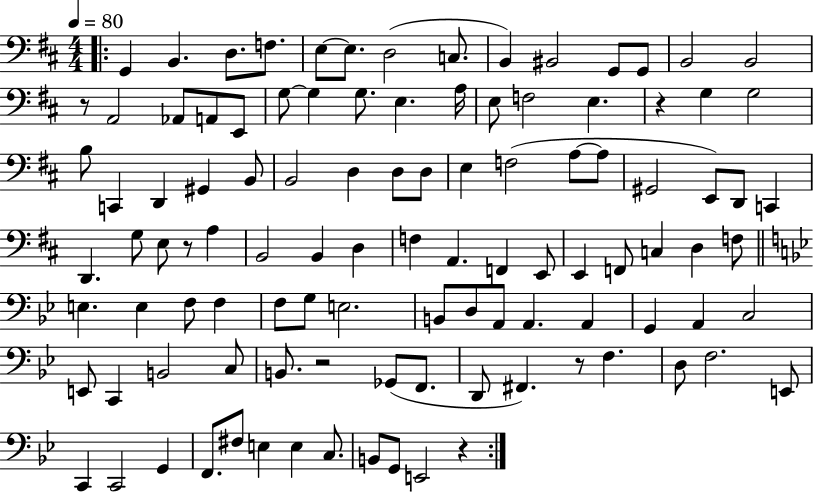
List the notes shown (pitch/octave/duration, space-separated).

G2/q B2/q. D3/e. F3/e. E3/e E3/e. D3/h C3/e. B2/q B#2/h G2/e G2/e B2/h B2/h R/e A2/h Ab2/e A2/e E2/e G3/e G3/q G3/e. E3/q. A3/s E3/e F3/h E3/q. R/q G3/q G3/h B3/e C2/q D2/q G#2/q B2/e B2/h D3/q D3/e D3/e E3/q F3/h A3/e A3/e G#2/h E2/e D2/e C2/q D2/q. G3/e E3/e R/e A3/q B2/h B2/q D3/q F3/q A2/q. F2/q E2/e E2/q F2/e C3/q D3/q F3/e E3/q. E3/q F3/e F3/q F3/e G3/e E3/h. B2/e D3/e A2/e A2/q. A2/q G2/q A2/q C3/h E2/e C2/q B2/h C3/e B2/e. R/h Gb2/e F2/e. D2/e F#2/q. R/e F3/q. D3/e F3/h. E2/e C2/q C2/h G2/q F2/e. F#3/e E3/q E3/q C3/e. B2/e G2/e E2/h R/q